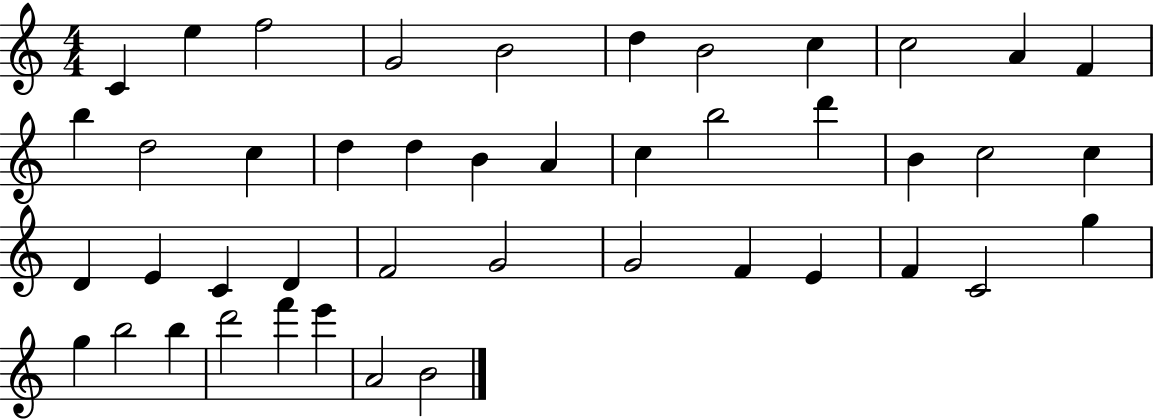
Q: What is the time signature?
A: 4/4